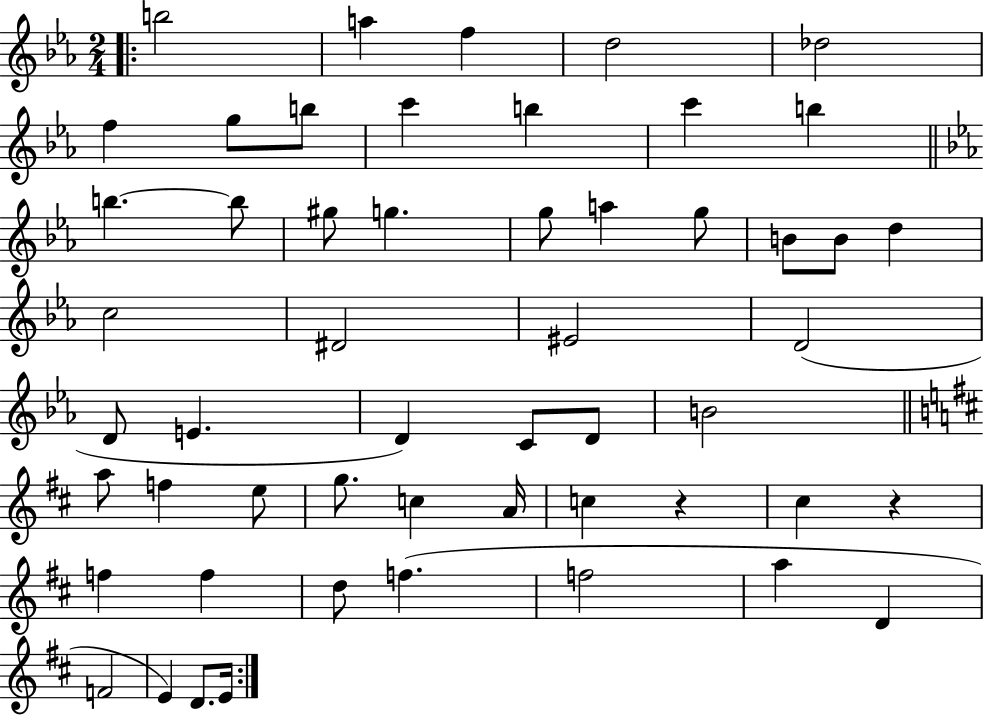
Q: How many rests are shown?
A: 2